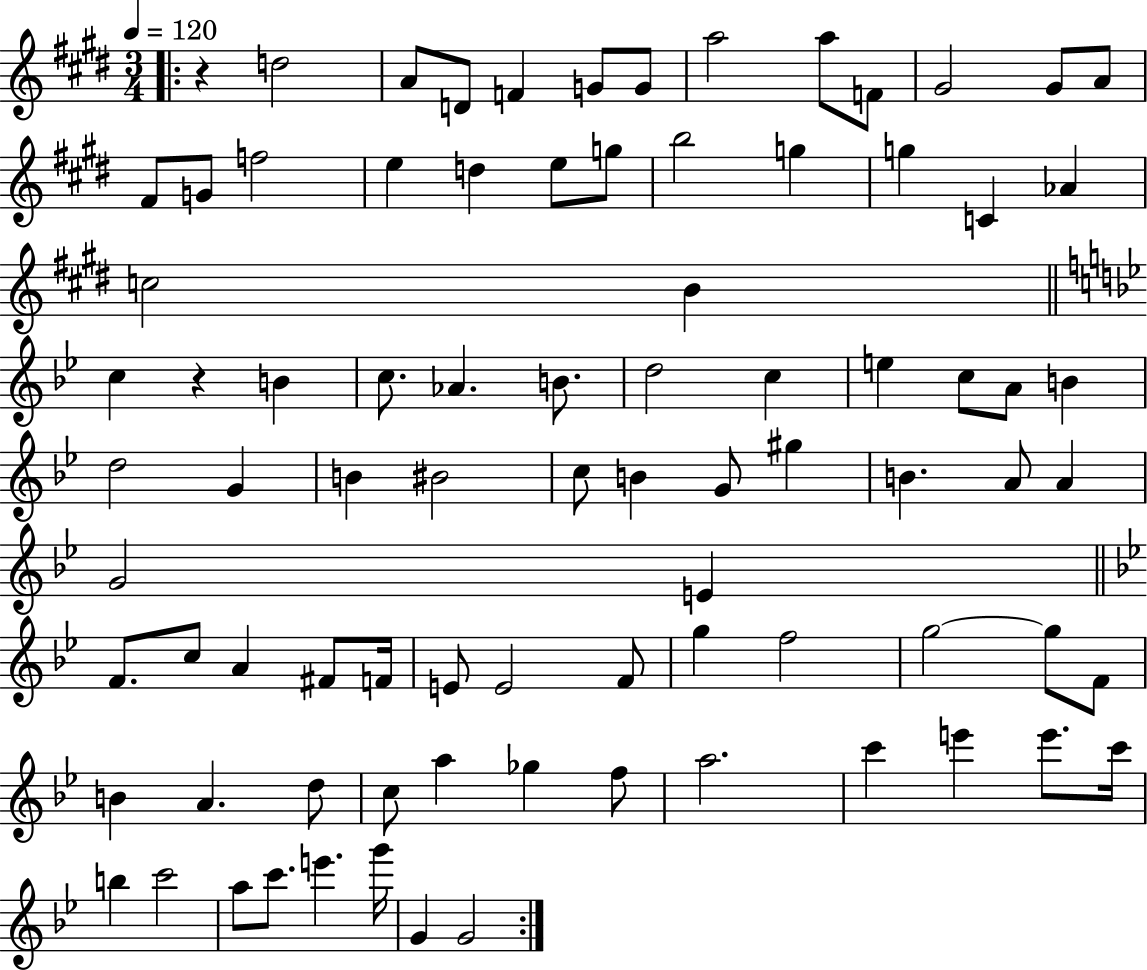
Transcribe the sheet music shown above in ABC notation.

X:1
T:
M:3/4
L:1/8
Q:1/4=120
K:E
|: z2 =d4 | A =D =F2 =G =G | a4 a =F | G4 G A |
F =G =f4 | e2 =d2 e =g | b4 =g2 | =g2 =C2 _A2 |
=c4 B2 ||
K:Bb
c2 z2 =B2 | c3/2 _A3 =B3/2 | d4 c2 | =e2 c A =B2 |
d4 G2 | =B2 ^B4 | c =B2 G ^g2 | =B3 A A2 |
G4 =E2 ||
K:Bb
F3/2 c A2 ^F =F/2 | =E =E4 F | g2 f4 | g4- g F |
=B2 A3 d | c a2 _g2 f | a6 | c'2 =e'2 =e'3/2 c'/2 |
=b2 c'4 | a c'3/2 =e'3 g'/2 | G2 G4 :|